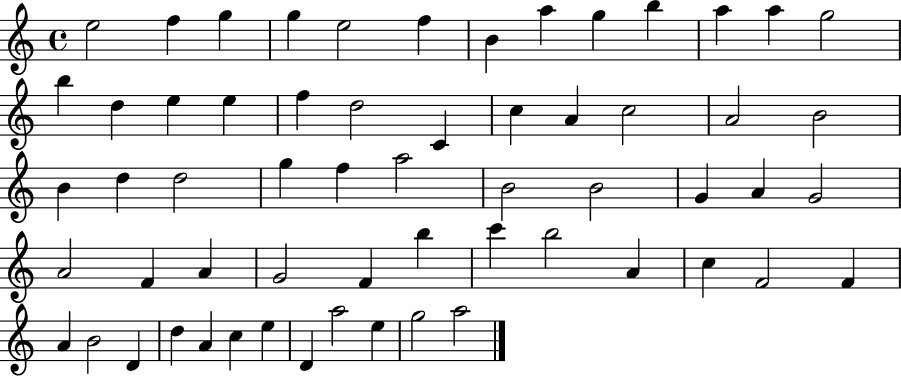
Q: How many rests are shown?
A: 0